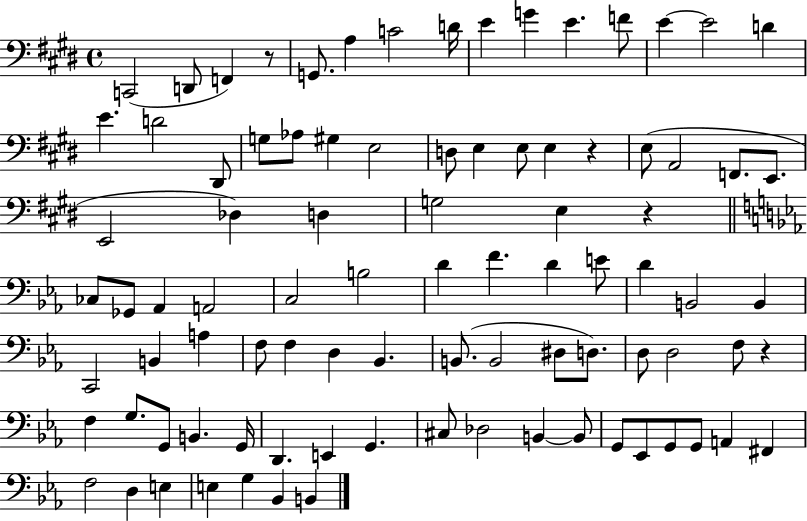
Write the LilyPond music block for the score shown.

{
  \clef bass
  \time 4/4
  \defaultTimeSignature
  \key e \major
  c,2( d,8 f,4) r8 | g,8. a4 c'2 d'16 | e'4 g'4 e'4. f'8 | e'4~ e'2 d'4 | \break e'4. d'2 dis,8 | g8 aes8 gis4 e2 | d8 e4 e8 e4 r4 | e8( a,2 f,8. e,8. | \break e,2 des4) d4 | g2 e4 r4 | \bar "||" \break \key ees \major ces8 ges,8 aes,4 a,2 | c2 b2 | d'4 f'4. d'4 e'8 | d'4 b,2 b,4 | \break c,2 b,4 a4 | f8 f4 d4 bes,4. | b,8.( b,2 dis8 d8.) | d8 d2 f8 r4 | \break f4 g8. g,8 b,4. g,16 | d,4. e,4 g,4. | cis8 des2 b,4~ b,8 | g,8 ees,8 g,8 g,8 a,4 fis,4 | \break f2 d4 e4 | e4 g4 bes,4 b,4 | \bar "|."
}